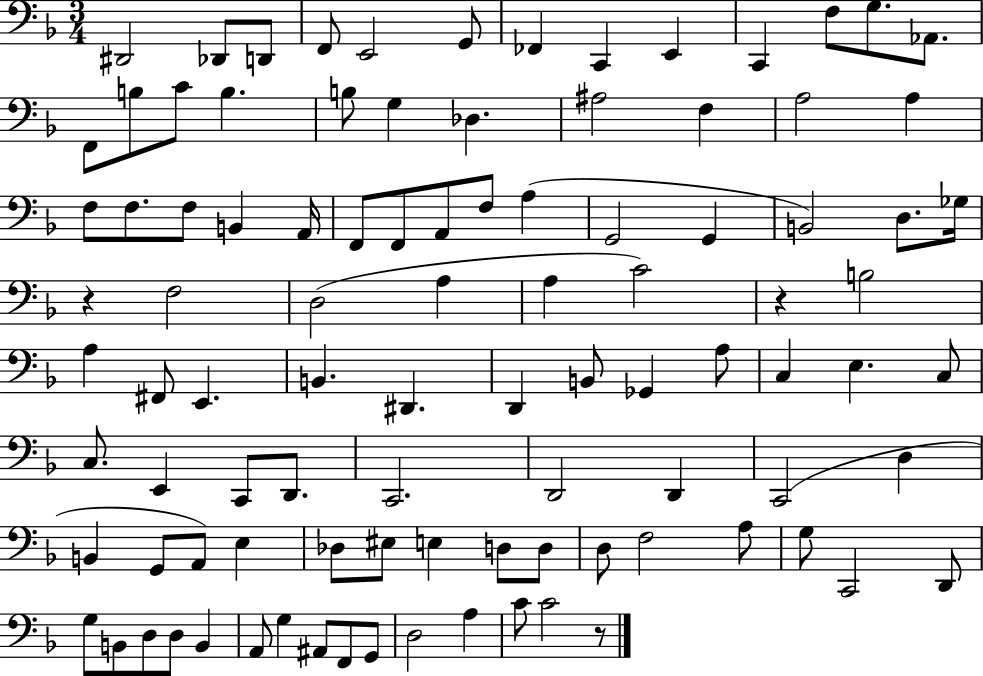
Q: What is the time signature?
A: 3/4